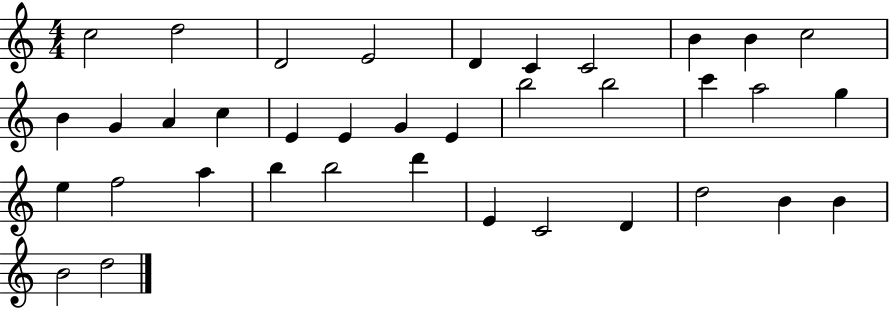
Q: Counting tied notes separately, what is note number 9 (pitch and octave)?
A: B4